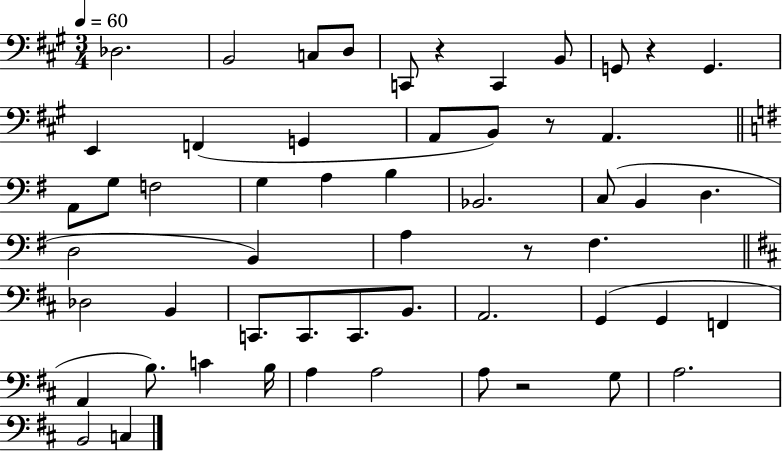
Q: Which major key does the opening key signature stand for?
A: A major